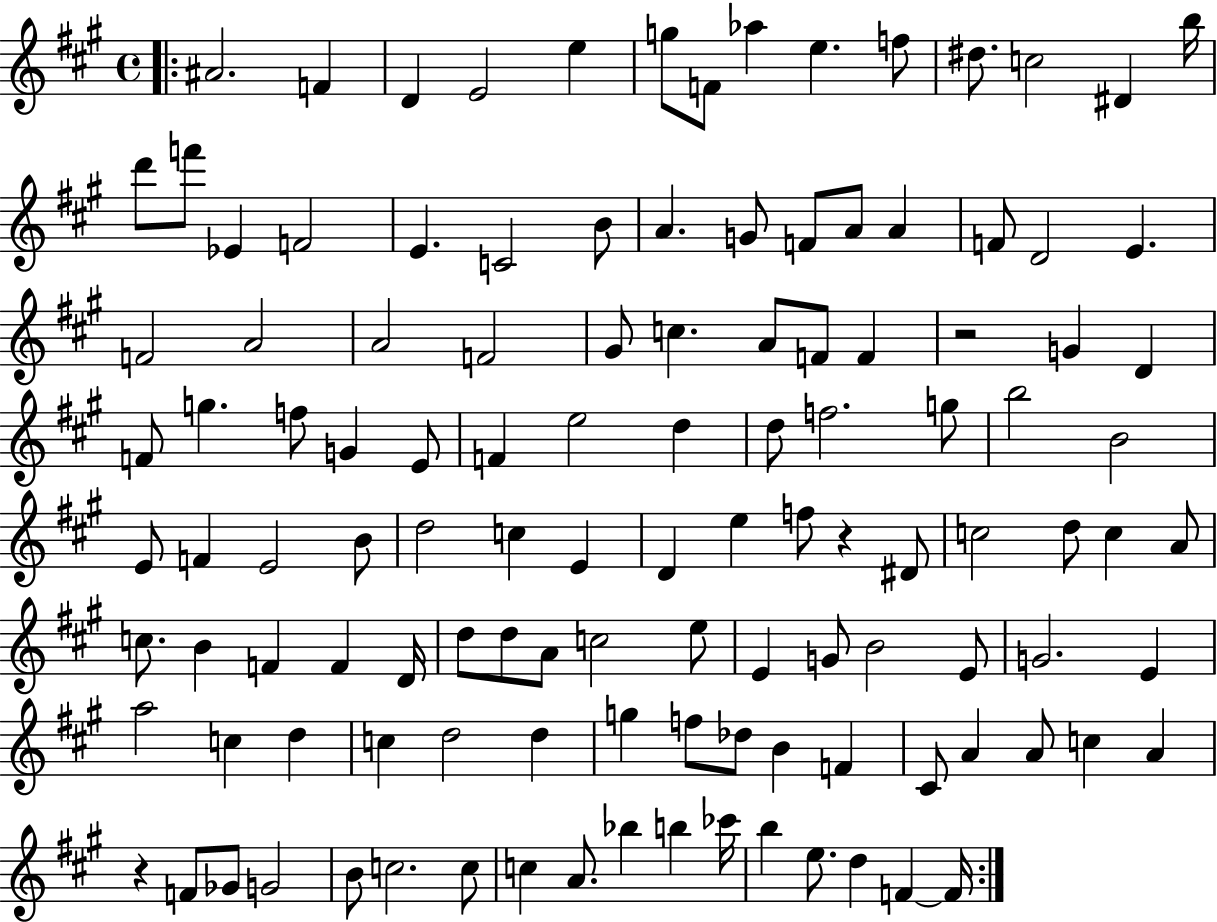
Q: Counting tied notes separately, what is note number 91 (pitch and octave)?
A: G5